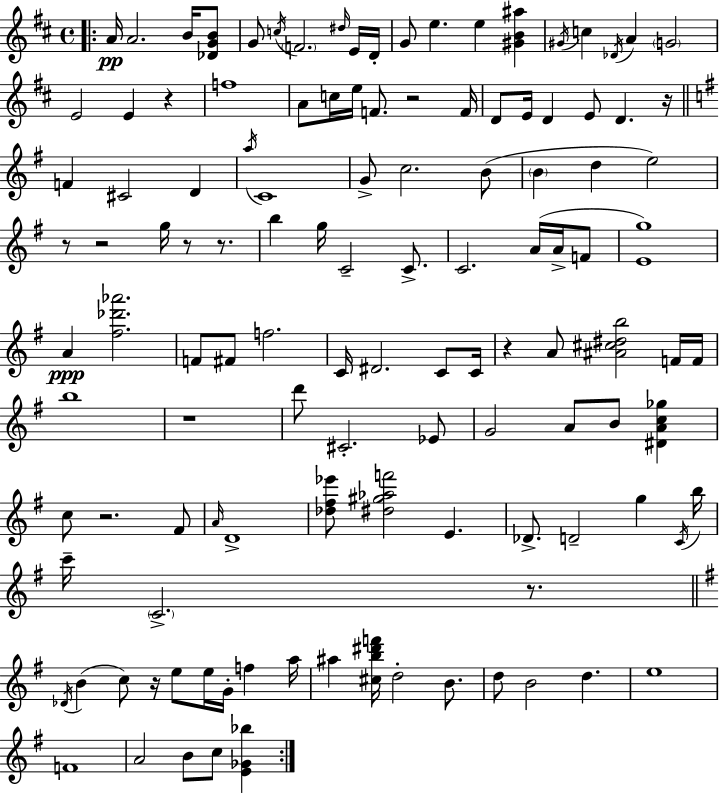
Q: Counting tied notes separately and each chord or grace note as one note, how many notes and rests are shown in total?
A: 121